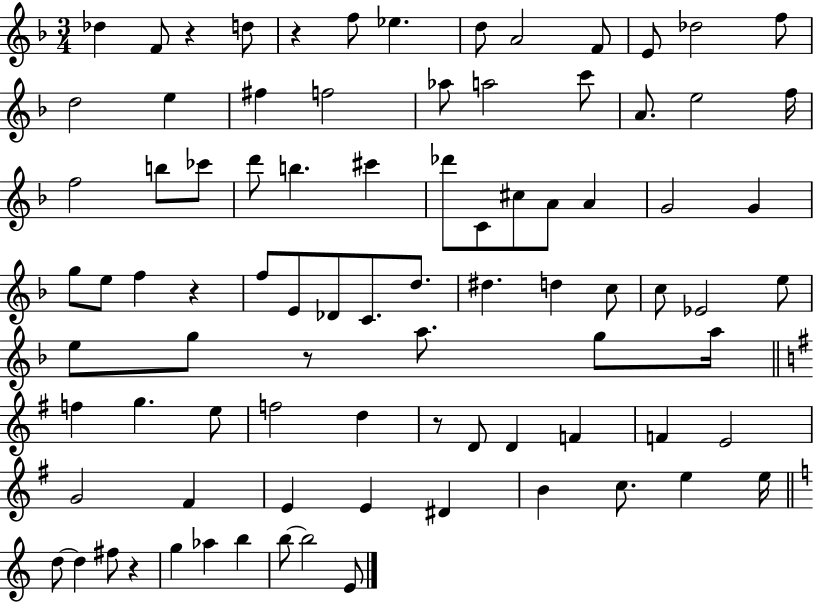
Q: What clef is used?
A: treble